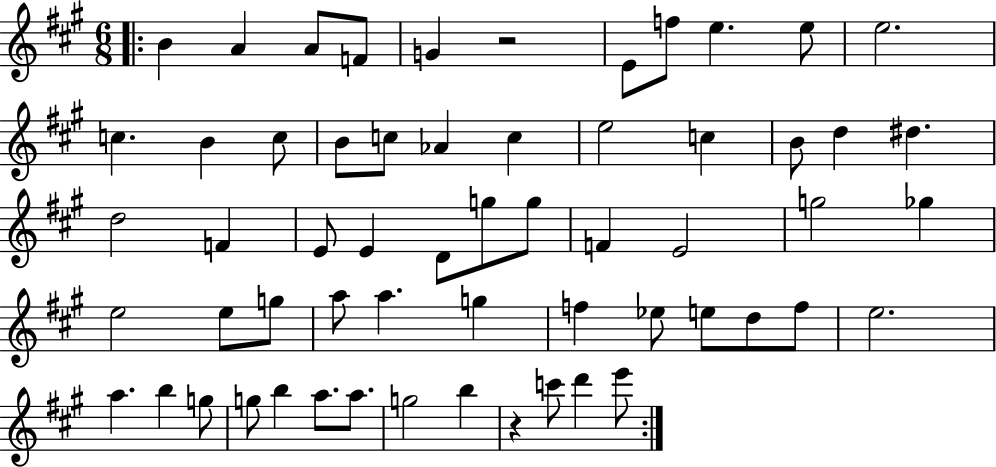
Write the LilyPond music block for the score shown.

{
  \clef treble
  \numericTimeSignature
  \time 6/8
  \key a \major
  \repeat volta 2 { \bar ".|:" b'4 a'4 a'8 f'8 | g'4 r2 | e'8 f''8 e''4. e''8 | e''2. | \break c''4. b'4 c''8 | b'8 c''8 aes'4 c''4 | e''2 c''4 | b'8 d''4 dis''4. | \break d''2 f'4 | e'8 e'4 d'8 g''8 g''8 | f'4 e'2 | g''2 ges''4 | \break e''2 e''8 g''8 | a''8 a''4. g''4 | f''4 ees''8 e''8 d''8 f''8 | e''2. | \break a''4. b''4 g''8 | g''8 b''4 a''8. a''8. | g''2 b''4 | r4 c'''8 d'''4 e'''8 | \break }
}